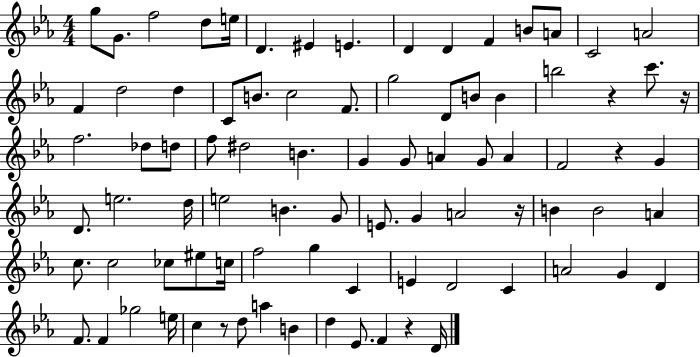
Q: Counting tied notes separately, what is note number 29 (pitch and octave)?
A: F5